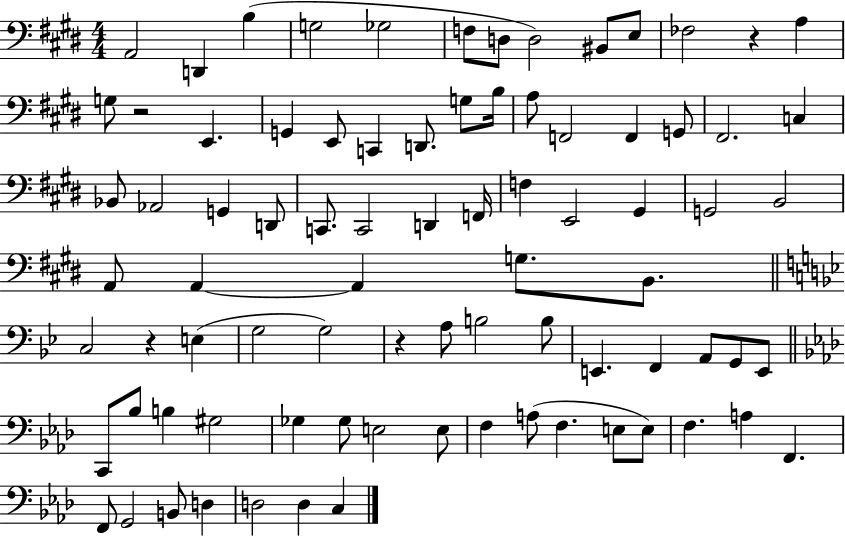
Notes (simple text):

A2/h D2/q B3/q G3/h Gb3/h F3/e D3/e D3/h B#2/e E3/e Fb3/h R/q A3/q G3/e R/h E2/q. G2/q E2/e C2/q D2/e. G3/e B3/s A3/e F2/h F2/q G2/e F#2/h. C3/q Bb2/e Ab2/h G2/q D2/e C2/e. C2/h D2/q F2/s F3/q E2/h G#2/q G2/h B2/h A2/e A2/q A2/q G3/e. B2/e. C3/h R/q E3/q G3/h G3/h R/q A3/e B3/h B3/e E2/q. F2/q A2/e G2/e E2/e C2/e Bb3/e B3/q G#3/h Gb3/q Gb3/e E3/h E3/e F3/q A3/e F3/q. E3/e E3/e F3/q. A3/q F2/q. F2/e G2/h B2/e D3/q D3/h D3/q C3/q